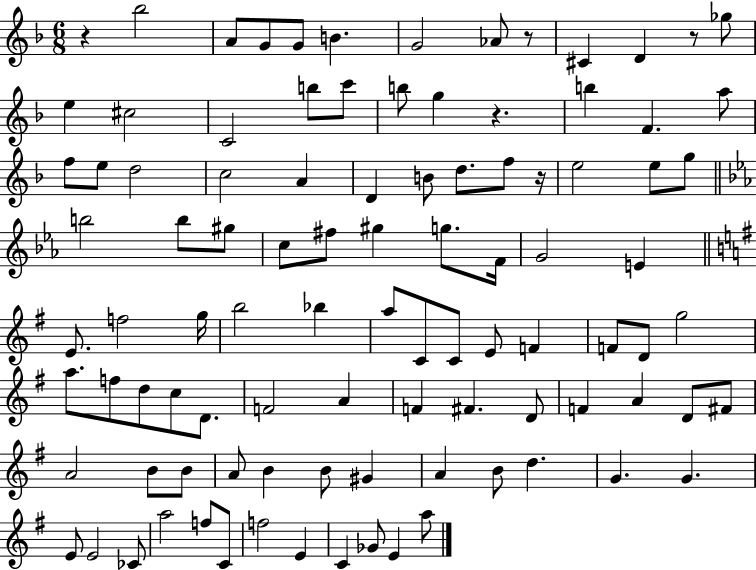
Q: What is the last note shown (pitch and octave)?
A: A5